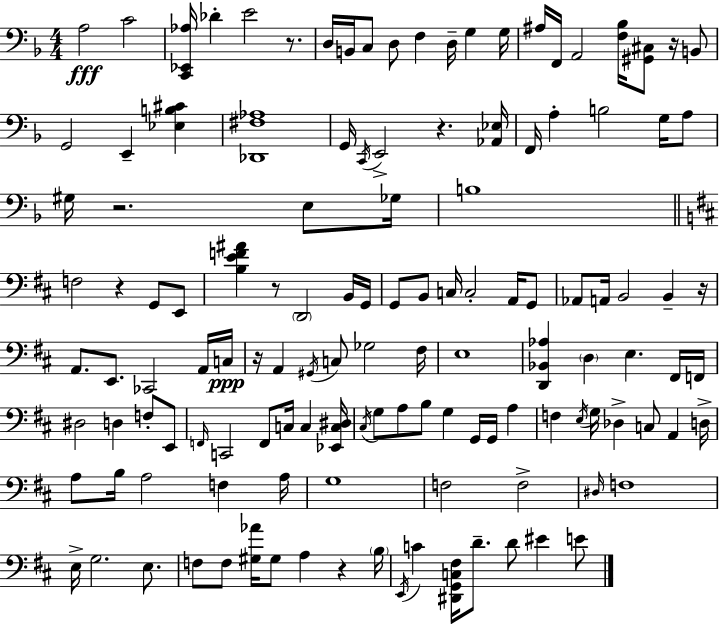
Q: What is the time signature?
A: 4/4